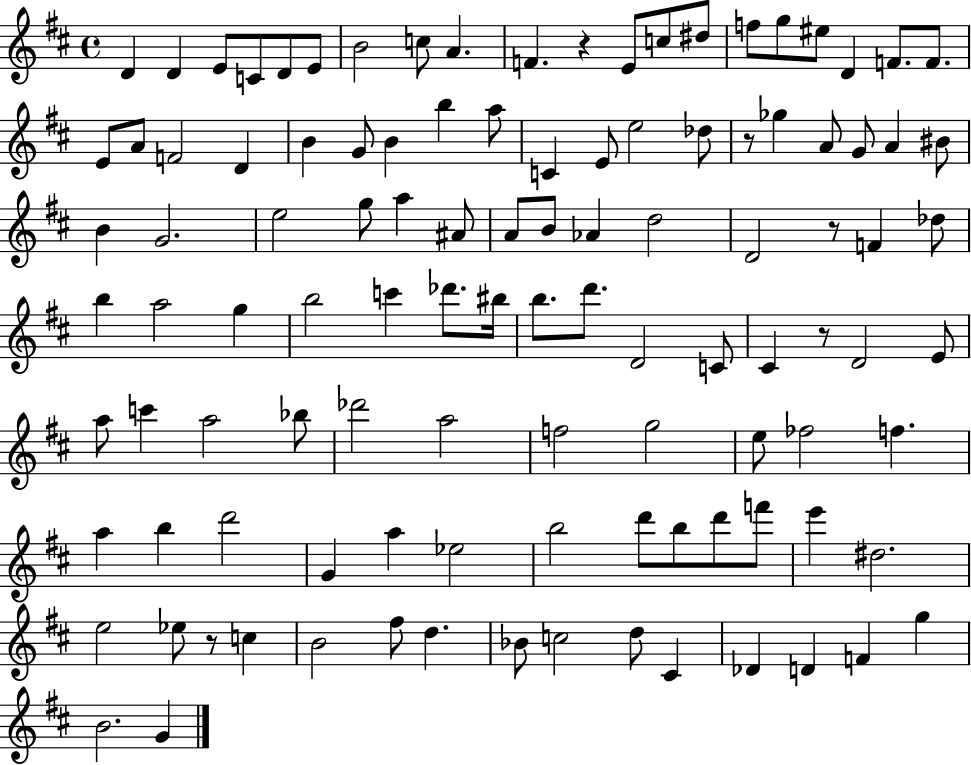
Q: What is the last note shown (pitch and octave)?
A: G4